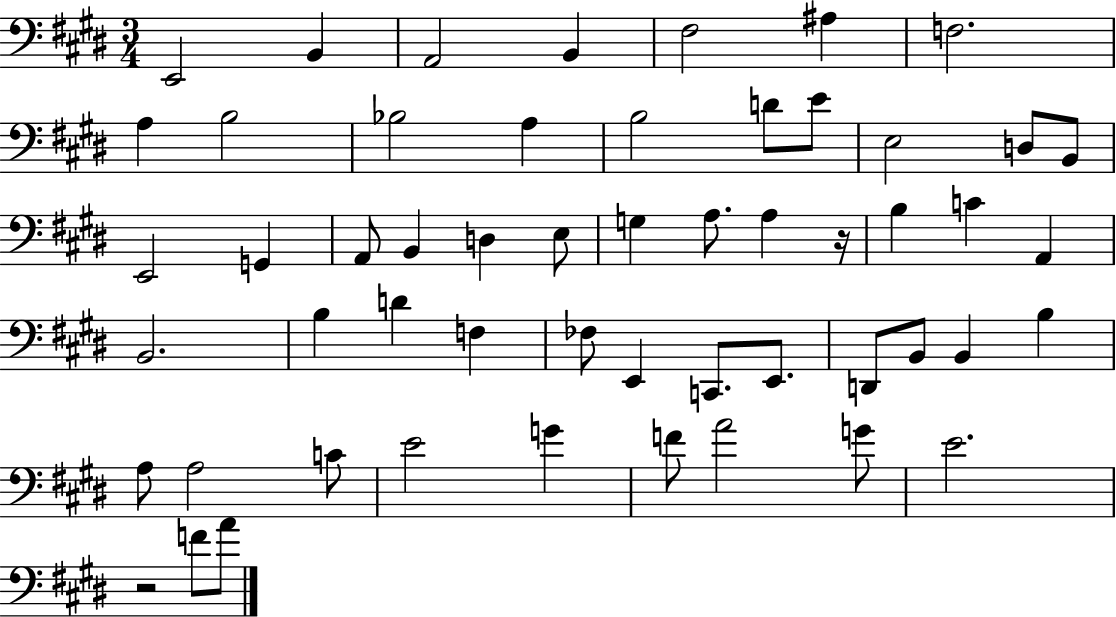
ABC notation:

X:1
T:
M:3/4
L:1/8
K:E clef=bass
E,,4 B,,2 | A,,4 B,,2 | F,4 ^A,2 | =F,6 |
A,2 B,4 | _B,4 A,2 | B,4 =D E | E,4 =D, B,, |
E,,4 =G,,2 | A,, B,,2 =D,2 E, | =G,2 A,3/2 A,2 z/2 | B,2 =C2 A,,2 |
B,,6 | B,2 =D2 =F,2 | _F, E,,2 =C,,3/2 E,,3/2 | =D,, B,, B,,2 B,2 |
A, A,4 =C | E4 =G2 | =F A4 =G | E6 |
z4 =F A |]